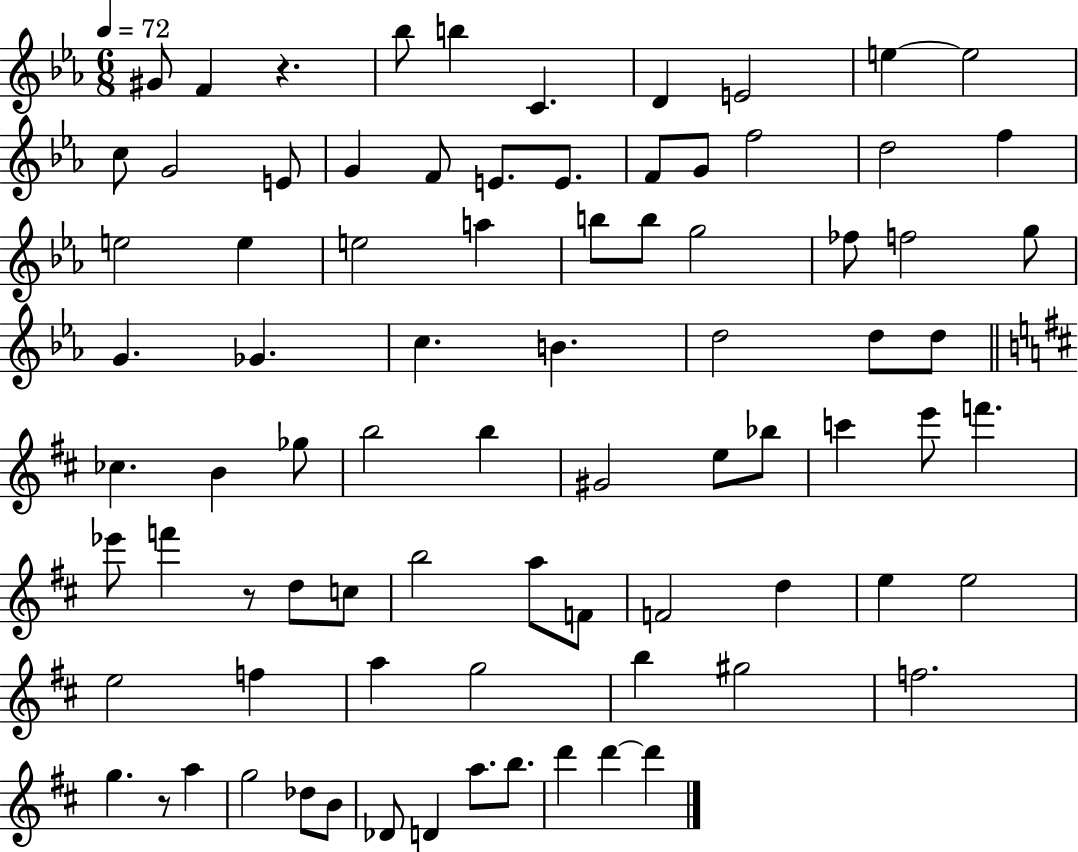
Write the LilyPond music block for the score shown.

{
  \clef treble
  \numericTimeSignature
  \time 6/8
  \key ees \major
  \tempo 4 = 72
  gis'8 f'4 r4. | bes''8 b''4 c'4. | d'4 e'2 | e''4~ e''2 | \break c''8 g'2 e'8 | g'4 f'8 e'8. e'8. | f'8 g'8 f''2 | d''2 f''4 | \break e''2 e''4 | e''2 a''4 | b''8 b''8 g''2 | fes''8 f''2 g''8 | \break g'4. ges'4. | c''4. b'4. | d''2 d''8 d''8 | \bar "||" \break \key d \major ces''4. b'4 ges''8 | b''2 b''4 | gis'2 e''8 bes''8 | c'''4 e'''8 f'''4. | \break ees'''8 f'''4 r8 d''8 c''8 | b''2 a''8 f'8 | f'2 d''4 | e''4 e''2 | \break e''2 f''4 | a''4 g''2 | b''4 gis''2 | f''2. | \break g''4. r8 a''4 | g''2 des''8 b'8 | des'8 d'4 a''8. b''8. | d'''4 d'''4~ d'''4 | \break \bar "|."
}